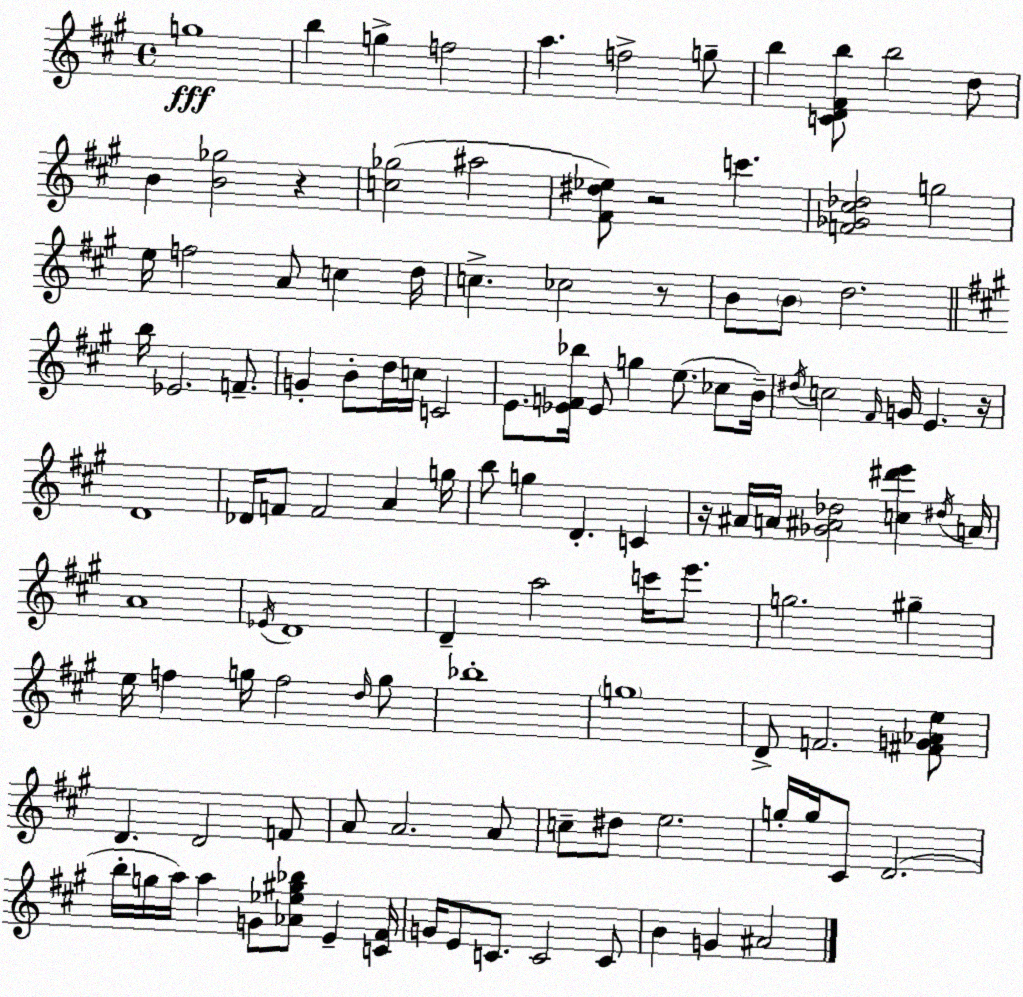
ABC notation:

X:1
T:
M:C
L:1/8
K:A
!fff!=g8 | b2 !accent!=g2 =f4 | a3 !accent!=f4 !tenuto!=g | b2 [=CDFb] b4 d |
B2 [B_g]4 z2 | ([=c_g]4 ^a4 | [F^d_e]) z4 =c'3 | [=F_Gc_d]4 =g4 |
e/2 =f4 A =c2 d/2 | !accent!=c3 _c4 z | B B d6 ||
K:A
b/2 _E6 !tenuto!=F3/2 | .=G2 .B d/2 =c/2 =C4 | E3/2 [_E=F_b]/2 _E =g2 (=e3/2 _c !tenuto!=B/2) | {/^d/2} =c4 {F/2} =G/2 E3 z/2 |
D8 | _D/2 =F =F4 A2 =g/2 | b =g2 .D3 =C2 | z/2 ^A/2 =A/2 [_G^A_d]4 [=c^d'e']2 {/^d/2} =A/2 |
A8 | {/_E/2} D8 | !tenuto!D2 a4 =c'/2 e'3/2 | =g6 !tenuto!^g2 |
e/2 =f2 =g/2 =f4 {d/2} =g | ._b8 | =g8 | !accent!D =F6 [^F=G_Ae] |
D3 D4 =F | A A6 A | !tenuto!=c ^d e6 | .=g/2 =g/2 C (D6 |
.b/2 =g/2 a/2) a2 =G [_A_e^g_b] !tenuto!=E2 [=CF]/2 | =G/2 E =C3/2 =C4 =C | B2 =G2 ^A4 |]